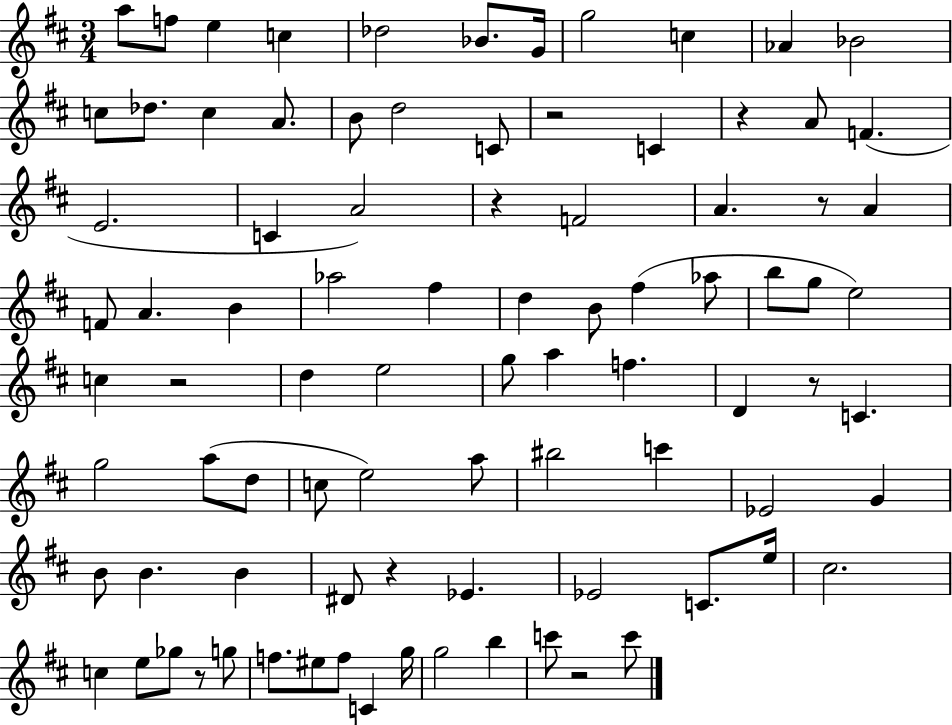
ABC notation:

X:1
T:
M:3/4
L:1/8
K:D
a =f e2 =c2 | _d4 _B3/2 G/2 | g4 =c2 | _A2 _B4 |
=c _d3/2 =c2 A3/2 | B d4 =C | z4 =C2 | z2 A (=F3 |
E6 | =C2 A4) | z2 =F4 | A3 z A2 |
=F A3 B2 | _a4 f2 | d2 B (f2 _a | b g e4) |
=c2 z4 | d2 e4 | g a2 =f3 | D2 z =C3 |
g4 (a d | =c e4) a | ^b4 =c'2 | _E4 G2 |
B B3 B2 | ^D z2 _E3 | _E4 =C3/2 =e/2 | c6 |
=c2 e _g z =g | =f3/2 ^e =f =C2 g/2 | g4 b2 | =c' z4 =c' |]